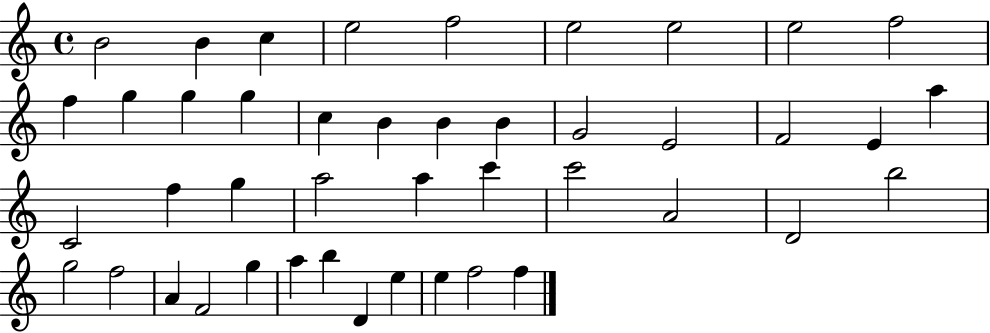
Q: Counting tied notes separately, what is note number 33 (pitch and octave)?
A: G5